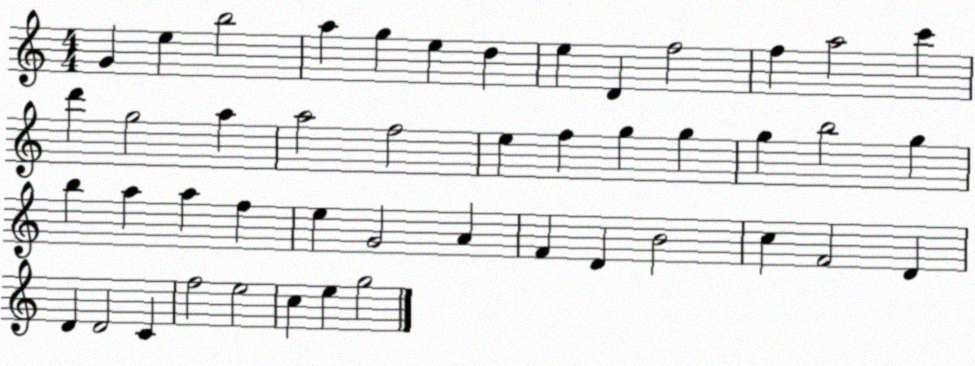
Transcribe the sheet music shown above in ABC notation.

X:1
T:
M:4/4
L:1/8
K:C
G2 e2 b4 | a2 g2 e2 d2 | e2 D2 f4 | f2 a4 c'2 |
d'2 g4 a2 | a4 f4 | e2 f2 g2 g2 | g2 b4 g2 |
b2 a2 a2 f2 | e2 G4 A2 | F2 D2 B4 | c2 F4 D2 |
D2 D4 C2 | f4 e4 | c2 e2 g4 |]